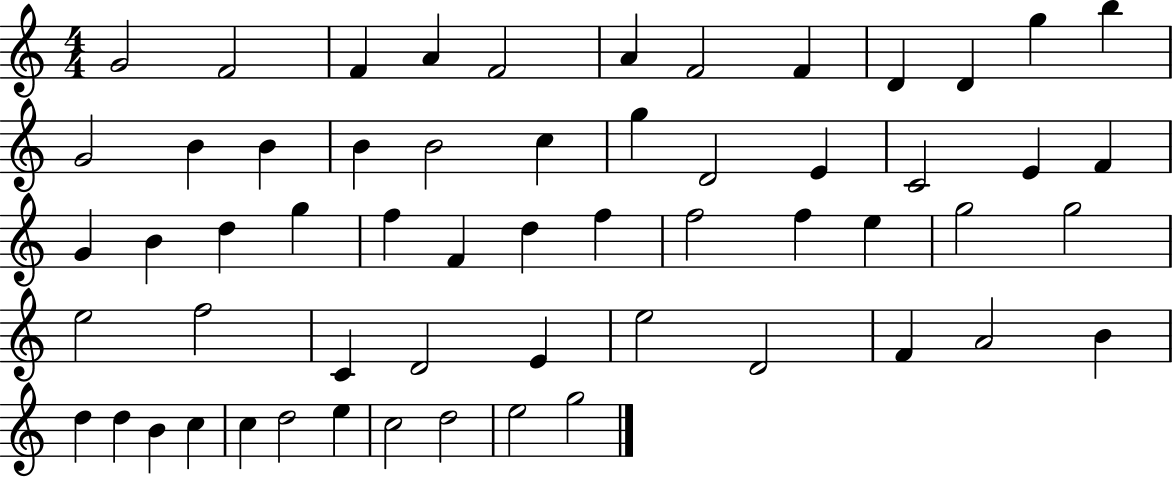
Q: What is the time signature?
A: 4/4